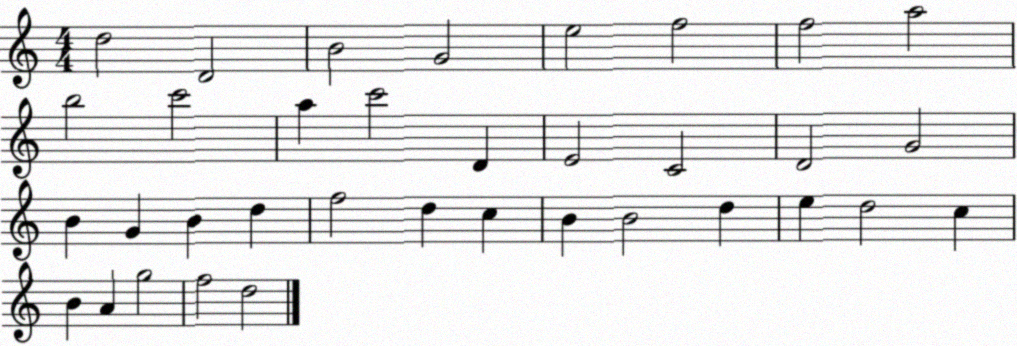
X:1
T:
M:4/4
L:1/8
K:C
d4 D4 | B4 G4 | e4 f4 | f4 a4 |
b4 c'4 | a2 c'4 D2 | E4 C4 | D4 G4 |
B2 G2 B2 d2 | f4 d2 c2 | B2 B4 d2 | e2 d4 c2 |
B2 A2 g4 | f4 d4 |]